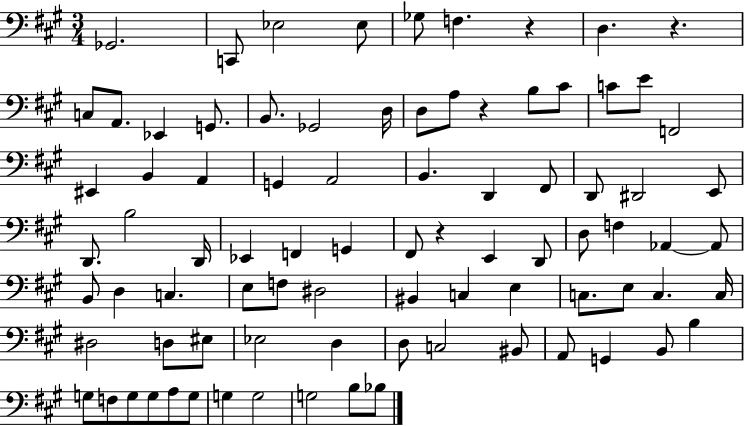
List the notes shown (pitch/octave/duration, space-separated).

Gb2/h. C2/e Eb3/h Eb3/e Gb3/e F3/q. R/q D3/q. R/q. C3/e A2/e. Eb2/q G2/e. B2/e. Gb2/h D3/s D3/e A3/e R/q B3/e C#4/e C4/e E4/e F2/h E#2/q B2/q A2/q G2/q A2/h B2/q. D2/q F#2/e D2/e D#2/h E2/e D2/e. B3/h D2/s Eb2/q F2/q G2/q F#2/e R/q E2/q D2/e D3/e F3/q Ab2/q Ab2/e B2/e D3/q C3/q. E3/e F3/e D#3/h B#2/q C3/q E3/q C3/e. E3/e C3/q. C3/s D#3/h D3/e E#3/e Eb3/h D3/q D3/e C3/h B#2/e A2/e G2/q B2/e B3/q G3/e F3/e G3/e G3/e A3/e G3/e G3/q G3/h G3/h B3/e Bb3/e